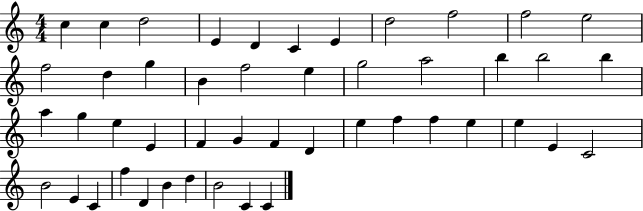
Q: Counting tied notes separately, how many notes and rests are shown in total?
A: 47